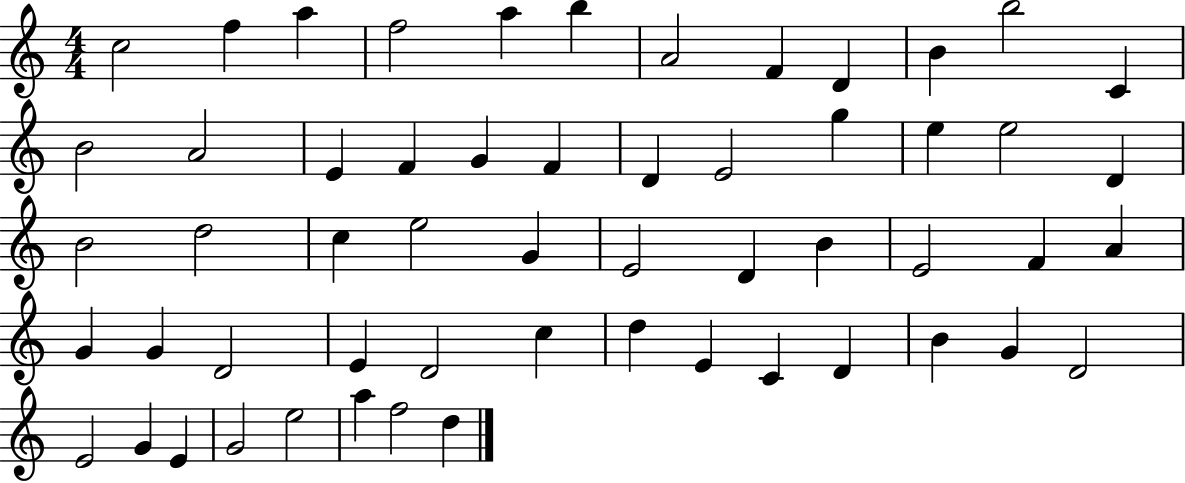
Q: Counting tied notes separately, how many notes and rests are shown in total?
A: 56